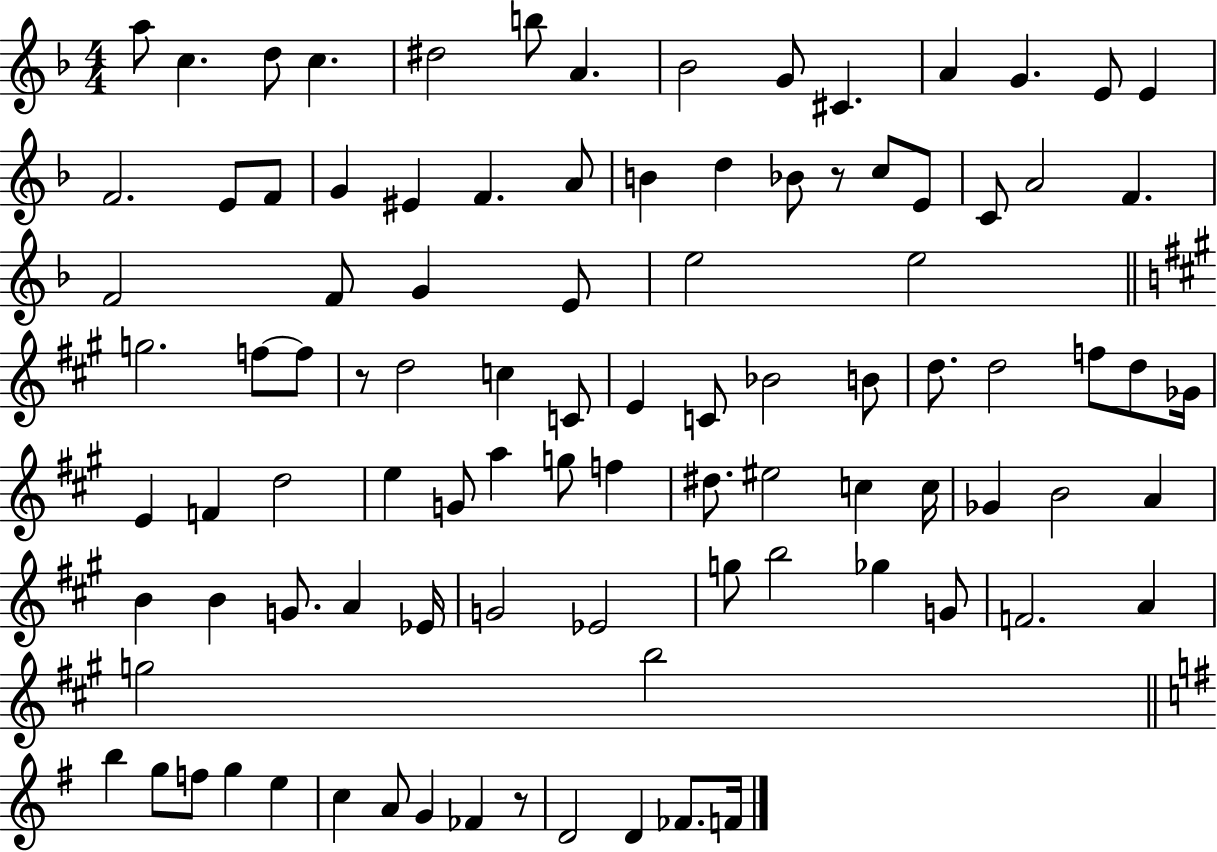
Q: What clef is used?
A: treble